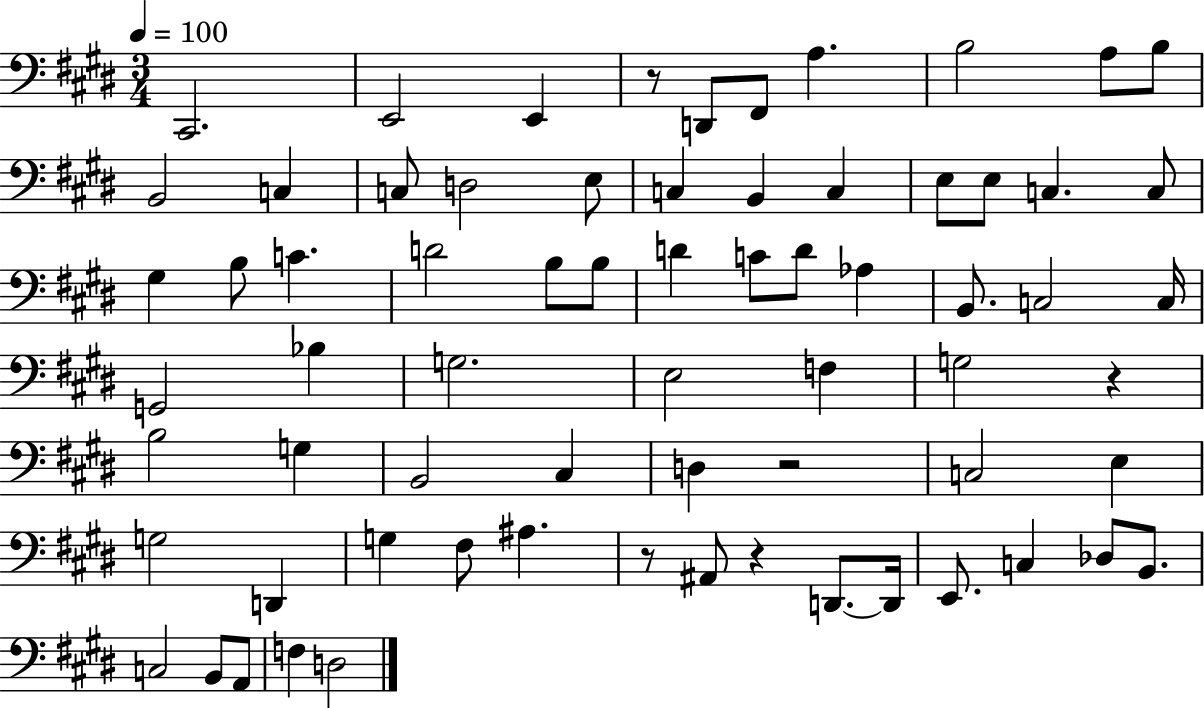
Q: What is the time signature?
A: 3/4